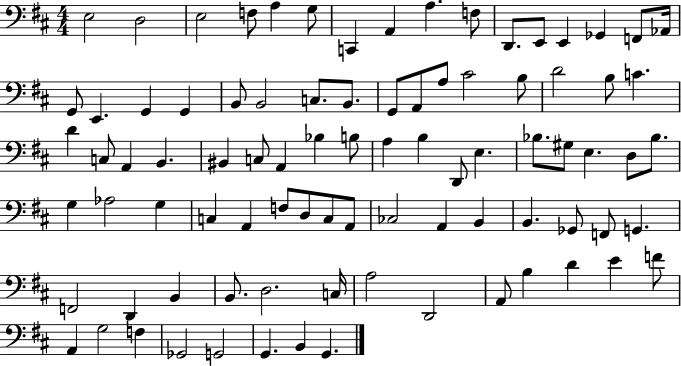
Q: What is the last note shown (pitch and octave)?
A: G2